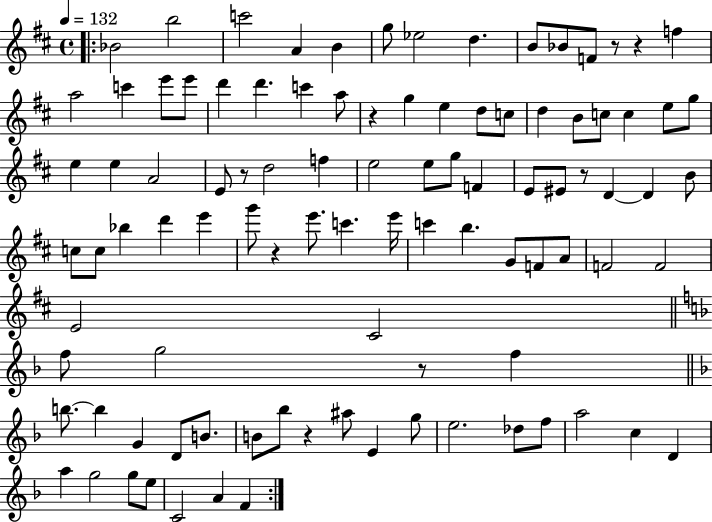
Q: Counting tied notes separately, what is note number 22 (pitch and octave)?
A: E5